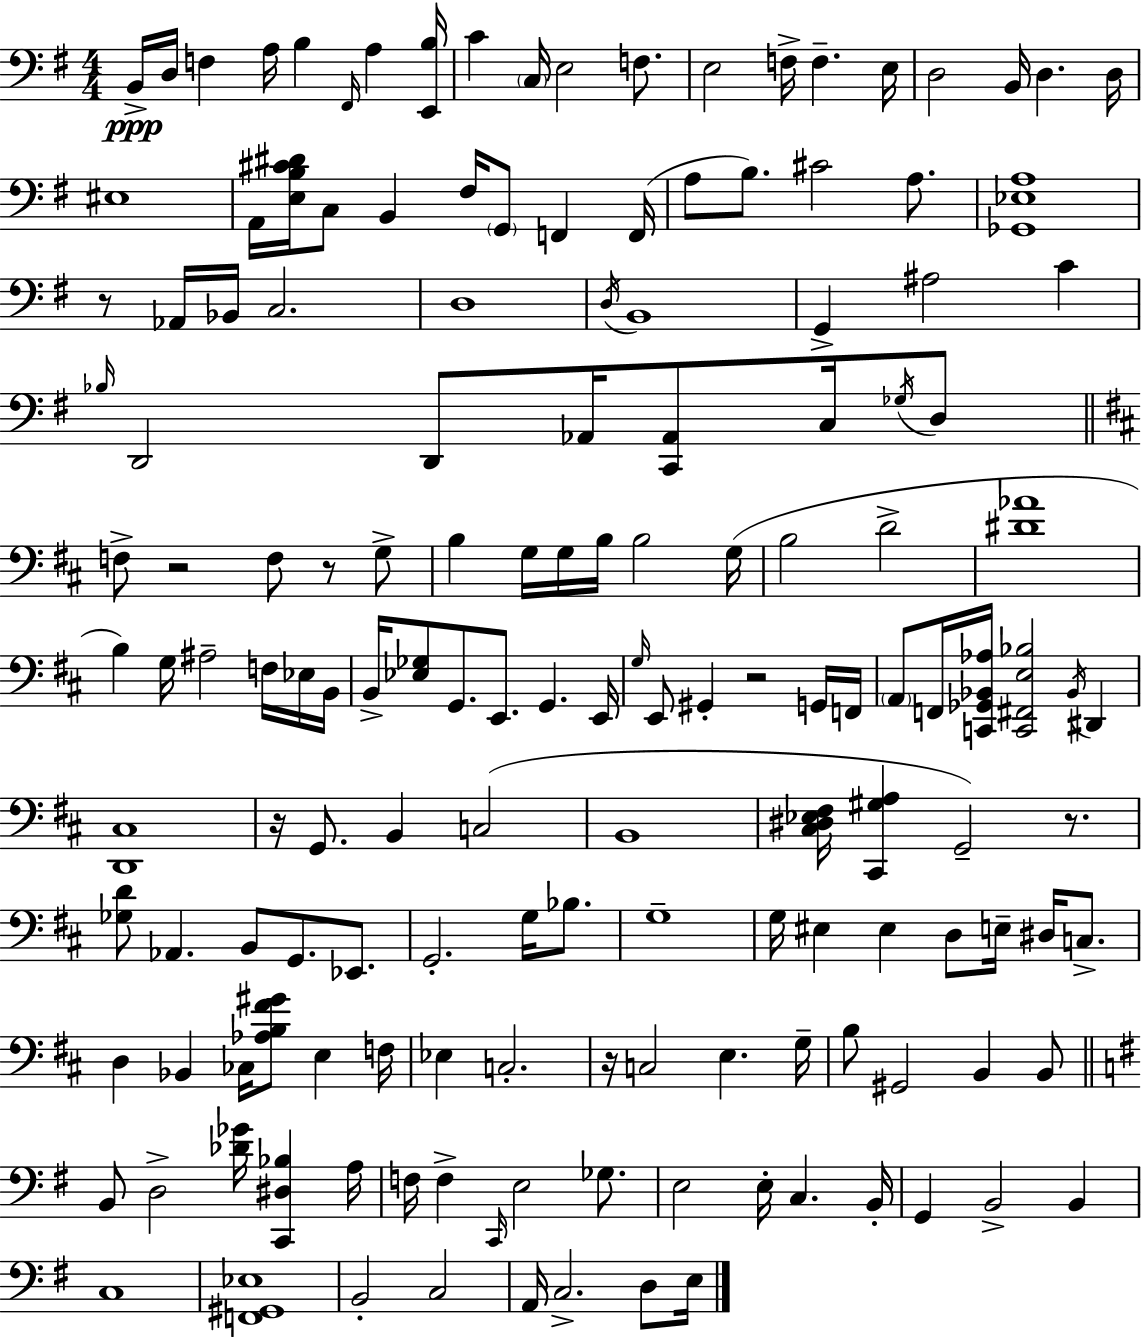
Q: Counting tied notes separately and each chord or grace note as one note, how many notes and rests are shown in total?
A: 157